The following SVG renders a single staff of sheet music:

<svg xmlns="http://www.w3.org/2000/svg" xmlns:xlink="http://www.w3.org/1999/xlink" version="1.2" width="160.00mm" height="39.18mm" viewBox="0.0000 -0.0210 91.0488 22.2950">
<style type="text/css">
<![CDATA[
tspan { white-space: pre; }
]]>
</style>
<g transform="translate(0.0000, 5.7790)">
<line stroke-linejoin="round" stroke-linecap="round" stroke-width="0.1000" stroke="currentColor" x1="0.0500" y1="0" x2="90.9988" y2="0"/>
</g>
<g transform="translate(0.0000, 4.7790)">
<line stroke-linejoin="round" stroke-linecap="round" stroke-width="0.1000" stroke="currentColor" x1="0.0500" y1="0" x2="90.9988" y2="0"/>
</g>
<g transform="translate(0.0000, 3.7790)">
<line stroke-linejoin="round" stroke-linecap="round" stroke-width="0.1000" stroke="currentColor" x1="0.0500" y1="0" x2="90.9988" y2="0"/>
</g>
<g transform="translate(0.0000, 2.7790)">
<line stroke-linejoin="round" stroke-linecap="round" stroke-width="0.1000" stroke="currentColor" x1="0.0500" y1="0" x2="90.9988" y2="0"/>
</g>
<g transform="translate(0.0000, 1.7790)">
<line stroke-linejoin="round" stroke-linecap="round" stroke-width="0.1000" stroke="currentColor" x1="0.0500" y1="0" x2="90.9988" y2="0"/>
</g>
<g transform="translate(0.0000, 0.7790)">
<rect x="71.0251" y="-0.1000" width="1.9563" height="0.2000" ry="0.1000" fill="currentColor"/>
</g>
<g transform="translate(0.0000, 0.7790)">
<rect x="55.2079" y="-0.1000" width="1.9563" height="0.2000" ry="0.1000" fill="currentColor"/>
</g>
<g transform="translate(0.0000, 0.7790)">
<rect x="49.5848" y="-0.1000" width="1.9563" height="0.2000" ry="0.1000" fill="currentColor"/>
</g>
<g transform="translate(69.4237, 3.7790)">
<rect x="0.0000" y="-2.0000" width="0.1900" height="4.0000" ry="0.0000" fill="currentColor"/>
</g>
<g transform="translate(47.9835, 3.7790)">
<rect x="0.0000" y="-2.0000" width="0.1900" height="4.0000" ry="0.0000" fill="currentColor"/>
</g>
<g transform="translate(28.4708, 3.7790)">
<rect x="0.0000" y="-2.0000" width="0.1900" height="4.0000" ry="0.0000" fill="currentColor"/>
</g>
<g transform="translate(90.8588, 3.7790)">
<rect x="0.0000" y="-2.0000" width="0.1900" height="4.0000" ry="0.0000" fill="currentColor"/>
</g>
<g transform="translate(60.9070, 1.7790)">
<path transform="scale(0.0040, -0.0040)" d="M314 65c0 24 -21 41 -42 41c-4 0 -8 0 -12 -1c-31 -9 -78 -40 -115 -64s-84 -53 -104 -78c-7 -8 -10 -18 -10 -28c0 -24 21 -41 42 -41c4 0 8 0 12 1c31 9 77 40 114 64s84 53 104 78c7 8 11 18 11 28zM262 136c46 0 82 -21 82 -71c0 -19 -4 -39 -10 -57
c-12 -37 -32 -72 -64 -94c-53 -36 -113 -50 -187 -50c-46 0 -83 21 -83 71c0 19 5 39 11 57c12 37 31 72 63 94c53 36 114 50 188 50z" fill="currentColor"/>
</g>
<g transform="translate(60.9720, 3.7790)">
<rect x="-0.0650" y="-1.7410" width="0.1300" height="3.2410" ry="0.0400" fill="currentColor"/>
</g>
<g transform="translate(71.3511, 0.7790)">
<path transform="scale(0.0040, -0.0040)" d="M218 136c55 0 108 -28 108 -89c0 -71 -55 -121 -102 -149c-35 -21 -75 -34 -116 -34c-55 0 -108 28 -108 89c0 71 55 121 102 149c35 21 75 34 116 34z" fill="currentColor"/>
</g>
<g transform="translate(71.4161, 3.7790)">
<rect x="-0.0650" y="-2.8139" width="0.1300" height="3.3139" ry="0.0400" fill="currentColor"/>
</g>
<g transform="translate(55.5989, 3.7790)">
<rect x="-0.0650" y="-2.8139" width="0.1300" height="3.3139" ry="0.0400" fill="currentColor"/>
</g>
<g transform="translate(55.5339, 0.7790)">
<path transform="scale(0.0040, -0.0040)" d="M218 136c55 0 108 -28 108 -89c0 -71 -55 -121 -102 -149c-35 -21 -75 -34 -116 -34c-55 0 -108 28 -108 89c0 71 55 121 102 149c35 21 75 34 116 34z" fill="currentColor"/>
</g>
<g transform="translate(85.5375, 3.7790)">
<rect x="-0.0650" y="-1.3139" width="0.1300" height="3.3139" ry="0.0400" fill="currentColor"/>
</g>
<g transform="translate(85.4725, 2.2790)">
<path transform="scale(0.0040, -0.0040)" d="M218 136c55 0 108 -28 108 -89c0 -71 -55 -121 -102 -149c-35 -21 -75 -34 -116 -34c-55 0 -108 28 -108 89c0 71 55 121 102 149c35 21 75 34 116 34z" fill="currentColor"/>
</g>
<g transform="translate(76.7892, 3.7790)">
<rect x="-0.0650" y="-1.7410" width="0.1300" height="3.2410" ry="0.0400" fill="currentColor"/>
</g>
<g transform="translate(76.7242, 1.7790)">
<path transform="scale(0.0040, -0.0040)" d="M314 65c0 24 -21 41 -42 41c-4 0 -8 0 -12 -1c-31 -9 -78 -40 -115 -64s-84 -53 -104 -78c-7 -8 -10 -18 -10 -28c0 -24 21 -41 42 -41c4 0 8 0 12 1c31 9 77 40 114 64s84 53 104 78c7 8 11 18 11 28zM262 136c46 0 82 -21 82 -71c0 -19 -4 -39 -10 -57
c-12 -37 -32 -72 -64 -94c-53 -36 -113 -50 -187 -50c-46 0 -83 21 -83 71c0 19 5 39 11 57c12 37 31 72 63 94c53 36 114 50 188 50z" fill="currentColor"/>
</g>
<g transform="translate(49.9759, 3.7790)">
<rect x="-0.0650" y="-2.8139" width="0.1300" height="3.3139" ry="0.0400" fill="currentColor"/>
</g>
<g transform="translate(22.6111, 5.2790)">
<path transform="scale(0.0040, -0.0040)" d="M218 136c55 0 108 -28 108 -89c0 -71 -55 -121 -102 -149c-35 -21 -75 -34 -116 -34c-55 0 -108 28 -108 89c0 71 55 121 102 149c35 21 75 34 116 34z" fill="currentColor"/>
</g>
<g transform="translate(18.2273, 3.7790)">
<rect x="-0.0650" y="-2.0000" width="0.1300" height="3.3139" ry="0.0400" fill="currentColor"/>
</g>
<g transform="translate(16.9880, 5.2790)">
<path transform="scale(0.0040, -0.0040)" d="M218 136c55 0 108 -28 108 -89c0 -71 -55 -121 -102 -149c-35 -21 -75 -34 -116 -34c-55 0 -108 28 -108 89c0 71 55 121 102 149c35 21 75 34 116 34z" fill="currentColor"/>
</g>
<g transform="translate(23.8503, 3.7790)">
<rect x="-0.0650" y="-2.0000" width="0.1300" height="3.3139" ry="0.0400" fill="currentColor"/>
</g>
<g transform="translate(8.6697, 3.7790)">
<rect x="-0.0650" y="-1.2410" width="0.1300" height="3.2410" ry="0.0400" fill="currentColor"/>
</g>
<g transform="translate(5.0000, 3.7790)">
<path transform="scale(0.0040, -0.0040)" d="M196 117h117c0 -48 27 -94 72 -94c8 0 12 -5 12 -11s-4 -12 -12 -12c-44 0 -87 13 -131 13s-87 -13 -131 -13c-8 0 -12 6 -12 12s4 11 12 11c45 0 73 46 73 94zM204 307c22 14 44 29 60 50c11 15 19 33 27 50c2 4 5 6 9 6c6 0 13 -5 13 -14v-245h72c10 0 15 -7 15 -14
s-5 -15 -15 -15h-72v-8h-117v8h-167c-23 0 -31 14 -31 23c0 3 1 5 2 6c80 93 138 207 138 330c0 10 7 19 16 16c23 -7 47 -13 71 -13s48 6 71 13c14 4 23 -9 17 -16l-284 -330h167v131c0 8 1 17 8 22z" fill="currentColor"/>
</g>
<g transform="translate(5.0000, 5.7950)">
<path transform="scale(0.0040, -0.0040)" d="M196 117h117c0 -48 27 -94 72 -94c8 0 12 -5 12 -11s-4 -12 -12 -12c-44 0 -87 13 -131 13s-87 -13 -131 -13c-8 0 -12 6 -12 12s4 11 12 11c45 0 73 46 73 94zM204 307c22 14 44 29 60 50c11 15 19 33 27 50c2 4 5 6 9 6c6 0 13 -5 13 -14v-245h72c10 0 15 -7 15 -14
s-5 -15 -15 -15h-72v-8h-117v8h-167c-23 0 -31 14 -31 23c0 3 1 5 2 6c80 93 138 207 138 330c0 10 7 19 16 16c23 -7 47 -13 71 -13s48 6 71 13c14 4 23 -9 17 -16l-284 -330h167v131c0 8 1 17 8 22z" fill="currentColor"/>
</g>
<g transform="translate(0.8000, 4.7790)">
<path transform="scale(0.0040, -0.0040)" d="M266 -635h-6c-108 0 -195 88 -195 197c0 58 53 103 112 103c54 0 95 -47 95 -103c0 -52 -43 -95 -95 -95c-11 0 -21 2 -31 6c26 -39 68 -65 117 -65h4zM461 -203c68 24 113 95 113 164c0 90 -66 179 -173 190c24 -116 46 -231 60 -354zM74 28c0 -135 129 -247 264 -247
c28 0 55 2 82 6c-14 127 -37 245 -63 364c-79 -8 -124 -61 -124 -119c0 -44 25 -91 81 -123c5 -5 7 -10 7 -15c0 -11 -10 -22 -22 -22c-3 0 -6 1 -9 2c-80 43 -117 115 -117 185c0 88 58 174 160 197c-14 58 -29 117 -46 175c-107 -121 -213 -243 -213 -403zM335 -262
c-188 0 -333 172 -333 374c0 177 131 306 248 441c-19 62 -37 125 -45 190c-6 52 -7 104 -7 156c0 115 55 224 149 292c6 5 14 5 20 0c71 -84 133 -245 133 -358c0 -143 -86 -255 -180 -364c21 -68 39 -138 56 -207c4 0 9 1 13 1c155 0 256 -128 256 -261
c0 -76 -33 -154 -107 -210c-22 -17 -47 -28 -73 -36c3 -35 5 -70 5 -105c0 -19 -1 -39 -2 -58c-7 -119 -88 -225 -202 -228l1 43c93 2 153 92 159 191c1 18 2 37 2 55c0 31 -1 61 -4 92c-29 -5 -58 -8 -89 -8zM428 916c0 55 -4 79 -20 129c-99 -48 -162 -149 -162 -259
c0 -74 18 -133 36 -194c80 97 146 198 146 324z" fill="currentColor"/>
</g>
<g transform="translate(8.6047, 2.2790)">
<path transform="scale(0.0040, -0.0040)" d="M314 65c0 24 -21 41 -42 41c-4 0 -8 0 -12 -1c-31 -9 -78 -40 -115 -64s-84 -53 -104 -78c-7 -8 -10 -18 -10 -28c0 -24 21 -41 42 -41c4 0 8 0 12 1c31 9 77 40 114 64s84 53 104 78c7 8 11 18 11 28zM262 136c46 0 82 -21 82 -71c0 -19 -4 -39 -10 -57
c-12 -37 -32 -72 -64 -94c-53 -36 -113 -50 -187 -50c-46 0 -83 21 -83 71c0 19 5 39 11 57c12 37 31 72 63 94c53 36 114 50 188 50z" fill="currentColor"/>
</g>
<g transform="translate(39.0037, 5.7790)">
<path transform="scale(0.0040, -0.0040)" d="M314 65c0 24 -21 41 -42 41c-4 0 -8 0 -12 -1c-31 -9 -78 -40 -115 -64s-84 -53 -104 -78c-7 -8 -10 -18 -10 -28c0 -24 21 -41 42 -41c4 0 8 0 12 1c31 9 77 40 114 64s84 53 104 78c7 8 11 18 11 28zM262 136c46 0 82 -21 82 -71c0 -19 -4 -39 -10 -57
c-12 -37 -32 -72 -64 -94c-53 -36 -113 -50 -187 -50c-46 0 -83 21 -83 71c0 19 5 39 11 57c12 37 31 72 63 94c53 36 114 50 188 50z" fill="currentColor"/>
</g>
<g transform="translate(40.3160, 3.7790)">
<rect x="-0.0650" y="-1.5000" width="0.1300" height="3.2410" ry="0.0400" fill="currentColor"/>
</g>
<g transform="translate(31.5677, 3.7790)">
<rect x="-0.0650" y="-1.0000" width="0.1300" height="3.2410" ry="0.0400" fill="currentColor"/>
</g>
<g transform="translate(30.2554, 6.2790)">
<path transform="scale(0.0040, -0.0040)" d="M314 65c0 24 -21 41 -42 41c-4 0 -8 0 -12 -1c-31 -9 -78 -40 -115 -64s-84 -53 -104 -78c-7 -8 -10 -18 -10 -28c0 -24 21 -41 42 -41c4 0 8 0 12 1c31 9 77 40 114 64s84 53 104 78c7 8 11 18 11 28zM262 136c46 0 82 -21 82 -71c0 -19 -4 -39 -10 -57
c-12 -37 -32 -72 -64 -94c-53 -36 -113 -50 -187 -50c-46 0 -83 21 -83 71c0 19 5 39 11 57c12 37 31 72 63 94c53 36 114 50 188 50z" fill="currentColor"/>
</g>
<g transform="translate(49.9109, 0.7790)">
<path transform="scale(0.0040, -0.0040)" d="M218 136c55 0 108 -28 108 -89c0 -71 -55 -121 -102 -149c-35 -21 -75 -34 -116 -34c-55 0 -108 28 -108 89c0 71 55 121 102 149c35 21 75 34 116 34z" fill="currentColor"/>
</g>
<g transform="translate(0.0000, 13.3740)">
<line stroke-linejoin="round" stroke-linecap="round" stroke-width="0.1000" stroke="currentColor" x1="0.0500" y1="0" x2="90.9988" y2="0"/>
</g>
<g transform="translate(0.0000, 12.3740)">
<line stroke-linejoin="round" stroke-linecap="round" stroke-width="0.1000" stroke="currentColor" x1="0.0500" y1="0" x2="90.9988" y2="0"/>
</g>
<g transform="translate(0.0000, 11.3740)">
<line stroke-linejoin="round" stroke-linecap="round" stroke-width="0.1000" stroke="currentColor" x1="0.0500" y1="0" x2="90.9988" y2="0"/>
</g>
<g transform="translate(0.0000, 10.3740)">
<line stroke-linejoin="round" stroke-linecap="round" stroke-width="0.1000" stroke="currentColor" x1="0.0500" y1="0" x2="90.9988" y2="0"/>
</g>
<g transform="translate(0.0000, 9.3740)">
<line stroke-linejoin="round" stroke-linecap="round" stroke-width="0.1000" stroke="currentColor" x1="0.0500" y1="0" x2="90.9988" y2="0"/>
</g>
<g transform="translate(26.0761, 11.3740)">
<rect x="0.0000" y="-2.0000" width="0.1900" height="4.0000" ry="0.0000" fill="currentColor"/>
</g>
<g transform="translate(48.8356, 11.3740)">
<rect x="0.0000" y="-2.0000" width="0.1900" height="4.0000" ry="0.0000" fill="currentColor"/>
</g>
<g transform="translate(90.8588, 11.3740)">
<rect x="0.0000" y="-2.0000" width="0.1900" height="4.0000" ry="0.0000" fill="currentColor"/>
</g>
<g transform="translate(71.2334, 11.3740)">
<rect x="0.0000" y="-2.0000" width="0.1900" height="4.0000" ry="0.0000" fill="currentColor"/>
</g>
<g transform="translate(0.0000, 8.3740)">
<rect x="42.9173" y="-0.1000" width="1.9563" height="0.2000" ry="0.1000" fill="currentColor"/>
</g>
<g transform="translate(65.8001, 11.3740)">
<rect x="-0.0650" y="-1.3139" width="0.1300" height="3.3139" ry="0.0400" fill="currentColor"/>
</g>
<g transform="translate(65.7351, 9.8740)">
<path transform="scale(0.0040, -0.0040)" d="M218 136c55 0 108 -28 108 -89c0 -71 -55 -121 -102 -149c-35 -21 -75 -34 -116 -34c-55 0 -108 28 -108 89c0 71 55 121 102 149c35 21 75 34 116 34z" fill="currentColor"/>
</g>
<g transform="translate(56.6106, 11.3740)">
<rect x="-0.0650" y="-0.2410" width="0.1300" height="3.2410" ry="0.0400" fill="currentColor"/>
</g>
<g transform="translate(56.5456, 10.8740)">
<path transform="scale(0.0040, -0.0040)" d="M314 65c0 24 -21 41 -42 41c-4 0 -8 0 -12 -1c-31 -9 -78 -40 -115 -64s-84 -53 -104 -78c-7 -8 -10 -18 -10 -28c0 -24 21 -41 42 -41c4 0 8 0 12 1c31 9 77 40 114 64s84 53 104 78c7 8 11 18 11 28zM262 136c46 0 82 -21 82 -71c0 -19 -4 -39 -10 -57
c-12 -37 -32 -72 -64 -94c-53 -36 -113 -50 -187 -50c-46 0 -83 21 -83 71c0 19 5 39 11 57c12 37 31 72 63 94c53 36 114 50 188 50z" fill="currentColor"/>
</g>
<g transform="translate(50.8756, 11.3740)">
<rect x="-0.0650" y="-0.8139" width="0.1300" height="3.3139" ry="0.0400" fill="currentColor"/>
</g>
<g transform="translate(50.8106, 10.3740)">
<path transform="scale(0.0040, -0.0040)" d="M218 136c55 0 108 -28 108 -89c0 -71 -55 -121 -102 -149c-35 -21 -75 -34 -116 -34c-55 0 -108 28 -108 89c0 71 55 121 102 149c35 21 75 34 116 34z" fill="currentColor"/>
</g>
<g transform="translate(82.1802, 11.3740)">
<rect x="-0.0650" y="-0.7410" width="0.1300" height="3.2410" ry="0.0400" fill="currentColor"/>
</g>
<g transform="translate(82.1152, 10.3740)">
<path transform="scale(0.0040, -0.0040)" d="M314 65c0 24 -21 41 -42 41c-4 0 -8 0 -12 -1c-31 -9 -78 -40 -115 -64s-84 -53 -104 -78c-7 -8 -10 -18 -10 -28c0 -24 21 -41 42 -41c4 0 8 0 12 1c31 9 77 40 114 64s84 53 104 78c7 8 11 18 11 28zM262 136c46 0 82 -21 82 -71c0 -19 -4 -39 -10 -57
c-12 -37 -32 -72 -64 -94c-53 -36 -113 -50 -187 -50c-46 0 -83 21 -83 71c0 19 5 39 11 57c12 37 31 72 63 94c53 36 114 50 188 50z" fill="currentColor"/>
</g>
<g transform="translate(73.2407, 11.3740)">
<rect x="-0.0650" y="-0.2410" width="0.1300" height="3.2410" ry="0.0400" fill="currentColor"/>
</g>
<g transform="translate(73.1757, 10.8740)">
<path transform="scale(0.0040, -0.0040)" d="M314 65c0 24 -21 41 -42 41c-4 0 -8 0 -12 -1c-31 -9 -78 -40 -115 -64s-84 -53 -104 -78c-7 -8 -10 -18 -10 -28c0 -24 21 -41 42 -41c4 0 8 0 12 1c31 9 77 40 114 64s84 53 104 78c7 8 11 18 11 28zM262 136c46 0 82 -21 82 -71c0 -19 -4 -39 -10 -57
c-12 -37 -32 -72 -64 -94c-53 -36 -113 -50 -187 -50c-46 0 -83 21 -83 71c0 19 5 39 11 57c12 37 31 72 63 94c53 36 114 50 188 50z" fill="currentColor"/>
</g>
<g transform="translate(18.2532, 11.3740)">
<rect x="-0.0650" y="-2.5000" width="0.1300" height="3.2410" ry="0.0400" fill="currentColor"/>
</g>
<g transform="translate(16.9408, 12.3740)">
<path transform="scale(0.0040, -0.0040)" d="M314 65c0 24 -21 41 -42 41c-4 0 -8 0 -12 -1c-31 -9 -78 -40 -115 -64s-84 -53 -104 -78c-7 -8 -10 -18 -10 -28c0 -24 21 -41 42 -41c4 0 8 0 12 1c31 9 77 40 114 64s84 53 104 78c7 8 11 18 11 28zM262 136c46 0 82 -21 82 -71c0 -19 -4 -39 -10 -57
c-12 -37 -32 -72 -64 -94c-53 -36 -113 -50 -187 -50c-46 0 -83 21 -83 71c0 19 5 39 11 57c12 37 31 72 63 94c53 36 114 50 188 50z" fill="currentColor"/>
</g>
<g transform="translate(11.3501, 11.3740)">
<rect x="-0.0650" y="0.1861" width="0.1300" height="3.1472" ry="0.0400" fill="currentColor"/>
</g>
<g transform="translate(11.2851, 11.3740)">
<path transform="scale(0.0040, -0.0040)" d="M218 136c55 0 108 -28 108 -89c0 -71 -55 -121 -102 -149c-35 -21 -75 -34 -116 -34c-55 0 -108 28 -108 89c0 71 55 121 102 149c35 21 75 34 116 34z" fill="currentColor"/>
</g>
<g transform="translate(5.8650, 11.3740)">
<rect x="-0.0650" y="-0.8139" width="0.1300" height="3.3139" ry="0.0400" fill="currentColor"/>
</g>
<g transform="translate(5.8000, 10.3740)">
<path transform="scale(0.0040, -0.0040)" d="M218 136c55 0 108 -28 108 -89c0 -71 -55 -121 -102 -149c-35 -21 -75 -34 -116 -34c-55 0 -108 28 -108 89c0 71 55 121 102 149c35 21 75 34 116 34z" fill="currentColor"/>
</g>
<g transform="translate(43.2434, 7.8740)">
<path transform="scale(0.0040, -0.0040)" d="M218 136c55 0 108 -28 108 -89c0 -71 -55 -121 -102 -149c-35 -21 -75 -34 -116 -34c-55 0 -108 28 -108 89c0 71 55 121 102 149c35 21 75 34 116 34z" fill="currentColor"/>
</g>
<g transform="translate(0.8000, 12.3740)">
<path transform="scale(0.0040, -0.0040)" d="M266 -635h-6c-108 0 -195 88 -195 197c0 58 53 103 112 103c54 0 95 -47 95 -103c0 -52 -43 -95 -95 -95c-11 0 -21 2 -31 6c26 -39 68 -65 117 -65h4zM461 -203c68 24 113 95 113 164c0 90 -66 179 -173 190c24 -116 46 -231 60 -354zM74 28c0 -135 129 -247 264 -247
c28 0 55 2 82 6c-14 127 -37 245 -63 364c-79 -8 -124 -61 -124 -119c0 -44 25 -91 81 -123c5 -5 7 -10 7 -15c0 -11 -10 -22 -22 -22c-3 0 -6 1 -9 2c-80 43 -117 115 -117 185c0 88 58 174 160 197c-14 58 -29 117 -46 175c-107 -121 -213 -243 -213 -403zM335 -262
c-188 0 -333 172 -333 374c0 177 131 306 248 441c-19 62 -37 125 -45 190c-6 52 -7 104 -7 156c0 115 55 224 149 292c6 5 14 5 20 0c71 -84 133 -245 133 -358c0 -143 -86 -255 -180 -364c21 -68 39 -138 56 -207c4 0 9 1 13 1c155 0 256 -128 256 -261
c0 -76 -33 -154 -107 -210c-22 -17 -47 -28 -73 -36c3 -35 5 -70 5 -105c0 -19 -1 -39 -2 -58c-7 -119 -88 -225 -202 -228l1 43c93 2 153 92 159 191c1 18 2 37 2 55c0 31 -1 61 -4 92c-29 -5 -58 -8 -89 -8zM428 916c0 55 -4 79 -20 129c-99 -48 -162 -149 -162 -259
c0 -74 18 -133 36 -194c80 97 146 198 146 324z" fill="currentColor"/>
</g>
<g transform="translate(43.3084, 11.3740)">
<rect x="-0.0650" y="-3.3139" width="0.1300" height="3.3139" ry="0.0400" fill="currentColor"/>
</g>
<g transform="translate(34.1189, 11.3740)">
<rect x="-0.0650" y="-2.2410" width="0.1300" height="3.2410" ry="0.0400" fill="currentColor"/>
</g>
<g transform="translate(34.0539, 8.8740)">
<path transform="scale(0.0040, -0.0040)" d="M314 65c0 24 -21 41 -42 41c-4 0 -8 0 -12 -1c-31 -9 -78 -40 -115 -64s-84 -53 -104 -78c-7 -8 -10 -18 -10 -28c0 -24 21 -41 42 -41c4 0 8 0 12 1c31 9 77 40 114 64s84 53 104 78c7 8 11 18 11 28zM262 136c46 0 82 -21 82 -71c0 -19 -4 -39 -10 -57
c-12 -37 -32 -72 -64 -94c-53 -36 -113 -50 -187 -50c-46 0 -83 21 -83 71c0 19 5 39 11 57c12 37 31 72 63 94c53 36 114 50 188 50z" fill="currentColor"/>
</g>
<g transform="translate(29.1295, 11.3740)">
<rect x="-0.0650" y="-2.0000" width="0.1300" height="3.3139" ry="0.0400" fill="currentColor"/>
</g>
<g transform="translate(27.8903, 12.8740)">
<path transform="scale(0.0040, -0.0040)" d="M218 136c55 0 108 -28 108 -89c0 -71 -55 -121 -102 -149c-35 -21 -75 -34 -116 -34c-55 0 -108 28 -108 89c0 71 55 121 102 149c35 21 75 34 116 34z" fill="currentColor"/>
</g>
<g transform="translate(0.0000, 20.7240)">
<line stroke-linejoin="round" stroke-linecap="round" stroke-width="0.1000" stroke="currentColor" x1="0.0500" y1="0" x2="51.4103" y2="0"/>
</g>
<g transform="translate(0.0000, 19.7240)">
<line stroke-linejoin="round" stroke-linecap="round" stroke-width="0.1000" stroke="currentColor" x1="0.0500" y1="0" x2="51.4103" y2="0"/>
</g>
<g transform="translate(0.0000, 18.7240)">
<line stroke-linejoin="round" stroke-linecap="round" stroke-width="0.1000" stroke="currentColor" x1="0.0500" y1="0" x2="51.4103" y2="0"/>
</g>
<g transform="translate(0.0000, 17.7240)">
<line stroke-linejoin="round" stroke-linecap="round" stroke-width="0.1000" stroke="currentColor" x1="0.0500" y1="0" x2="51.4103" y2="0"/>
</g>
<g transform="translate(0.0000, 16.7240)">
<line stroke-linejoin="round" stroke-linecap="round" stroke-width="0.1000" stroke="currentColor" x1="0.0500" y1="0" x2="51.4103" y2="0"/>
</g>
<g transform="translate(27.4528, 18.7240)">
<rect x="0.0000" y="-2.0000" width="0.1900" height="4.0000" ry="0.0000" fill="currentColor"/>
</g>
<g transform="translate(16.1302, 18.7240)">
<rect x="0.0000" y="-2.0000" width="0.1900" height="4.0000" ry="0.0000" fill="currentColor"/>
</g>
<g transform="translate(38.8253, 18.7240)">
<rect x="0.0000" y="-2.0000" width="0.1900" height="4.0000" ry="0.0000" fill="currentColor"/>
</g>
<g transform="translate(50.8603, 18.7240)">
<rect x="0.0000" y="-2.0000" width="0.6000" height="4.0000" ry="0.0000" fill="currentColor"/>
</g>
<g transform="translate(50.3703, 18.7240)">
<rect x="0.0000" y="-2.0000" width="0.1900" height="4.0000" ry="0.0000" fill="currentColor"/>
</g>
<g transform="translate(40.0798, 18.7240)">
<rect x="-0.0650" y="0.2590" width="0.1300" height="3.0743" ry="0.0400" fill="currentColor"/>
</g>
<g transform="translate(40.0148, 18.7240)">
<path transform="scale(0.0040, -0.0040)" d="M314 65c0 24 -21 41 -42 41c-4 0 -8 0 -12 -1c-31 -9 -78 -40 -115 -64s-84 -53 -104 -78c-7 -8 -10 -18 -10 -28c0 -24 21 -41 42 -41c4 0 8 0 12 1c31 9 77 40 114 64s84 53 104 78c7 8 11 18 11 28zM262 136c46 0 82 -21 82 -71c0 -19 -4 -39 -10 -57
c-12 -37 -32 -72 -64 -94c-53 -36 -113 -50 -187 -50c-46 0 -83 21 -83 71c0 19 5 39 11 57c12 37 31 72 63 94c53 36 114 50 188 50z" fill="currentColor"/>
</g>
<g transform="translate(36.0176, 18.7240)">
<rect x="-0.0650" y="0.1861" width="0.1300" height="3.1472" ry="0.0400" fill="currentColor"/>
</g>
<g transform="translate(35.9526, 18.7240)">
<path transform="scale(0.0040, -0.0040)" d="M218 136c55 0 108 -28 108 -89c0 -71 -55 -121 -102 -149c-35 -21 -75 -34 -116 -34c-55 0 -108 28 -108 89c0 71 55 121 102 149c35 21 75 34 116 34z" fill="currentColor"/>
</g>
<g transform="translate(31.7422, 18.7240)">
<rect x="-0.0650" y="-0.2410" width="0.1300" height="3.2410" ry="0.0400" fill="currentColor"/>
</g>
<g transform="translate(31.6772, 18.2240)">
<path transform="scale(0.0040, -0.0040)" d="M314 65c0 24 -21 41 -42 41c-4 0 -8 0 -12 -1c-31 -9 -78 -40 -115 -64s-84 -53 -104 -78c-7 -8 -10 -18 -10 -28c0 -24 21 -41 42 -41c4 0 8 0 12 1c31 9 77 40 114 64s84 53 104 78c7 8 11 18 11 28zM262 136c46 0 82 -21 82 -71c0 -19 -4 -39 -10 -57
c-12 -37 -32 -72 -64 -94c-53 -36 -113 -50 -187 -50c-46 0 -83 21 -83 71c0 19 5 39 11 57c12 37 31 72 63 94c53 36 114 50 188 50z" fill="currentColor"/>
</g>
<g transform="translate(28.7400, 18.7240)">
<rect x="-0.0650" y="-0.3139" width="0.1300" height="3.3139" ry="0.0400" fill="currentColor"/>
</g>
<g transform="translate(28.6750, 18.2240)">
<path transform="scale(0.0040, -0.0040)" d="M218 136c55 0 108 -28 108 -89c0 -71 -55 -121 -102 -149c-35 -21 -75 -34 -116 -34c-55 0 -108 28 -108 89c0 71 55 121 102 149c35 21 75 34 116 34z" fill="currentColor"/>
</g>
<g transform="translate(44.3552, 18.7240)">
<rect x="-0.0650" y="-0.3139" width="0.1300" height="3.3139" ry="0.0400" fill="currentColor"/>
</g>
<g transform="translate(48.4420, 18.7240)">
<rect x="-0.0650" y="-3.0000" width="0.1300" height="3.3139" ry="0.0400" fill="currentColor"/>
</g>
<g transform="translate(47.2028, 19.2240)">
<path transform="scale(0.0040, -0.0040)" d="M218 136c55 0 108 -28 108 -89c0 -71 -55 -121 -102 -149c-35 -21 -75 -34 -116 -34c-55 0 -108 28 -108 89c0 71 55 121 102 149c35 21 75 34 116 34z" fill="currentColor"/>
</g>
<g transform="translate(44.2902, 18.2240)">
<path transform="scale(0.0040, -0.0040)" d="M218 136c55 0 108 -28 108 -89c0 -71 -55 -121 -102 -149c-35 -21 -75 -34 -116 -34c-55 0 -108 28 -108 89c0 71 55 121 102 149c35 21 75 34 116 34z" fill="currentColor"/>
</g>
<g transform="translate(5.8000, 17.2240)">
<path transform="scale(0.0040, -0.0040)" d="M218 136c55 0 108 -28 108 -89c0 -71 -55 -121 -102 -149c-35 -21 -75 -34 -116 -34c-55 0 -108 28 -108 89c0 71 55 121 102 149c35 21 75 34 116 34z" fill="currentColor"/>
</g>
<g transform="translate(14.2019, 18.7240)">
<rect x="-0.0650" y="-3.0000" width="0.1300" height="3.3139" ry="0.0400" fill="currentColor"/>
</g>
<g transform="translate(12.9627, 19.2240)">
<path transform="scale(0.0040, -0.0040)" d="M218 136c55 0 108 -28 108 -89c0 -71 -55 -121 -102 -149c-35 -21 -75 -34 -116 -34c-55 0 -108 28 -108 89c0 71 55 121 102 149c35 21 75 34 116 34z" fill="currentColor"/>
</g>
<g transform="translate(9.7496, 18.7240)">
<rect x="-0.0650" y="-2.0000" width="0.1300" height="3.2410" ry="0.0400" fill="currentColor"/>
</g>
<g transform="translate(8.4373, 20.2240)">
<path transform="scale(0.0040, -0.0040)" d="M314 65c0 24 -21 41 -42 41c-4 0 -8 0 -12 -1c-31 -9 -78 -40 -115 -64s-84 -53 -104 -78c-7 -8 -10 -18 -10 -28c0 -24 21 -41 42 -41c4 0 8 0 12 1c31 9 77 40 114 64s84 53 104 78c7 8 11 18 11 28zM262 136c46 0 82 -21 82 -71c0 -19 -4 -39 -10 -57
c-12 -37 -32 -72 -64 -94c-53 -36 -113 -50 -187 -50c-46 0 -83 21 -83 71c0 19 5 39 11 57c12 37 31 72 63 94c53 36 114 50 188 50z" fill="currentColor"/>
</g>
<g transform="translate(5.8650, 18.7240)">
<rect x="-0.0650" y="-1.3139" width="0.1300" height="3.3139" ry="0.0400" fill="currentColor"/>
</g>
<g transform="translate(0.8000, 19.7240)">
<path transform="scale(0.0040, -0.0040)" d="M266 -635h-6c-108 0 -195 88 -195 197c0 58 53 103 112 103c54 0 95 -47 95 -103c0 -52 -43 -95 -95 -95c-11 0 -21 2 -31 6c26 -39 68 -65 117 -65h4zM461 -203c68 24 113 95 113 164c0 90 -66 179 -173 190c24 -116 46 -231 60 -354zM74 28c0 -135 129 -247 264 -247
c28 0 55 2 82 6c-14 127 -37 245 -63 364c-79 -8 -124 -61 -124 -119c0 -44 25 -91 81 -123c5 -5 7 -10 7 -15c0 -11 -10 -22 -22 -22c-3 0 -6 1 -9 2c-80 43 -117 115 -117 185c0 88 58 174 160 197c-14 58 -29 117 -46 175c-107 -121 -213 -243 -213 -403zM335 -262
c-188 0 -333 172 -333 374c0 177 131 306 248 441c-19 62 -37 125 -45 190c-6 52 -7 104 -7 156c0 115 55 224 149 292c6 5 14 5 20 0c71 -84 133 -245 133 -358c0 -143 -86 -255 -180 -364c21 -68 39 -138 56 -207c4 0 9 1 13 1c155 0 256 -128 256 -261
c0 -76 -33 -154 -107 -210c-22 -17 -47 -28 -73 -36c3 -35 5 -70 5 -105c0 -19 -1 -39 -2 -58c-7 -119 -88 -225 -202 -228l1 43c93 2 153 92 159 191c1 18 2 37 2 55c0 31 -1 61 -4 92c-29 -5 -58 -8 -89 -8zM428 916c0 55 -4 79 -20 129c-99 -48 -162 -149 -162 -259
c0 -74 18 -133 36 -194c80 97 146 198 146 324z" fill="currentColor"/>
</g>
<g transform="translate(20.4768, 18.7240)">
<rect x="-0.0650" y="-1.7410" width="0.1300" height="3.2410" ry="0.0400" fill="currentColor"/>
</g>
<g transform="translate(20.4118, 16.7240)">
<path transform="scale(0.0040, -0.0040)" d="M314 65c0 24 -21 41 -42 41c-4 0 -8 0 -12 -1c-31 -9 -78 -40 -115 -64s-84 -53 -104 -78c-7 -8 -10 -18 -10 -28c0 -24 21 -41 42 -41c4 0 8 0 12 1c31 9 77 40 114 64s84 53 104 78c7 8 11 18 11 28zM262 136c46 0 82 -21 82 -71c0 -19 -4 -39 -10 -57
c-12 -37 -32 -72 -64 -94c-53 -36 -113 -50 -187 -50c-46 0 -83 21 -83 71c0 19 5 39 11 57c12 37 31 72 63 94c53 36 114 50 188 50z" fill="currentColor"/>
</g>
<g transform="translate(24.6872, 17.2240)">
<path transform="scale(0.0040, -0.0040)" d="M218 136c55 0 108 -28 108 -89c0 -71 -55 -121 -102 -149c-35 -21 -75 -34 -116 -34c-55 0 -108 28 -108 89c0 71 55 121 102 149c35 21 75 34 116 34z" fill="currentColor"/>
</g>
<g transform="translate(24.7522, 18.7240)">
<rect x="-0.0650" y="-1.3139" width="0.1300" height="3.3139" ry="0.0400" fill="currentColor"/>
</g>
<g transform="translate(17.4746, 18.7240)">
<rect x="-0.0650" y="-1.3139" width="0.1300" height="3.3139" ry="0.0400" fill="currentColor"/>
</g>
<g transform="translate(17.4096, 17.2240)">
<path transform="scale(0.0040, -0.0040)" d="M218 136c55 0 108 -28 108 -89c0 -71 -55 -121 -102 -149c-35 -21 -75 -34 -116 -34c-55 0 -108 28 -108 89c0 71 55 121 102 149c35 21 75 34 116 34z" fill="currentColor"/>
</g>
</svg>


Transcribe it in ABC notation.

X:1
T:
M:4/4
L:1/8
K:C
e4 F2 F2 | D4 E4 | a2 a2 f4 | a2 f4 e2 |
d2 B2 G4 | F2 g4 b2 | d2 c4 e2 | c4 d4 |
e2 F4 A2 | e2 f4 e2 | c2 c4 B2 | B4 c2 A2 |]